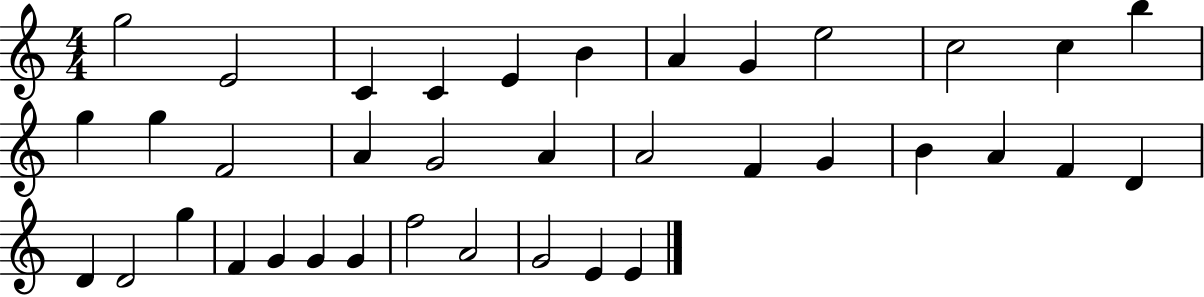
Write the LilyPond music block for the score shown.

{
  \clef treble
  \numericTimeSignature
  \time 4/4
  \key c \major
  g''2 e'2 | c'4 c'4 e'4 b'4 | a'4 g'4 e''2 | c''2 c''4 b''4 | \break g''4 g''4 f'2 | a'4 g'2 a'4 | a'2 f'4 g'4 | b'4 a'4 f'4 d'4 | \break d'4 d'2 g''4 | f'4 g'4 g'4 g'4 | f''2 a'2 | g'2 e'4 e'4 | \break \bar "|."
}